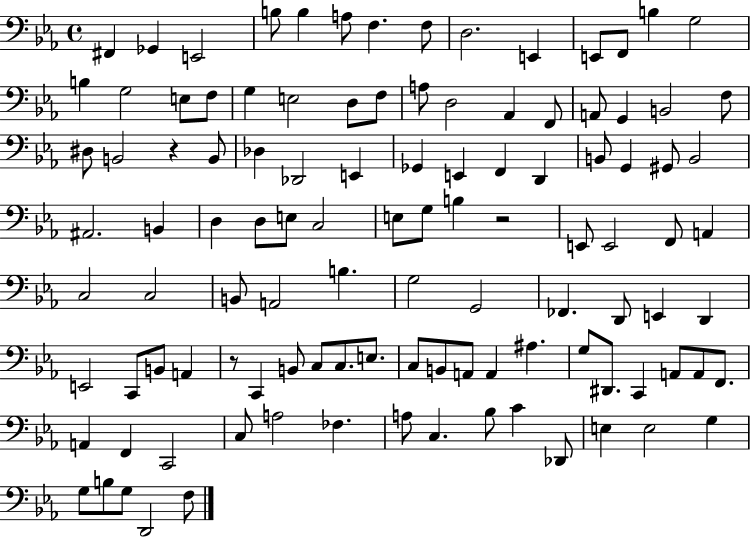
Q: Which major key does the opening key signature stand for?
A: Eb major